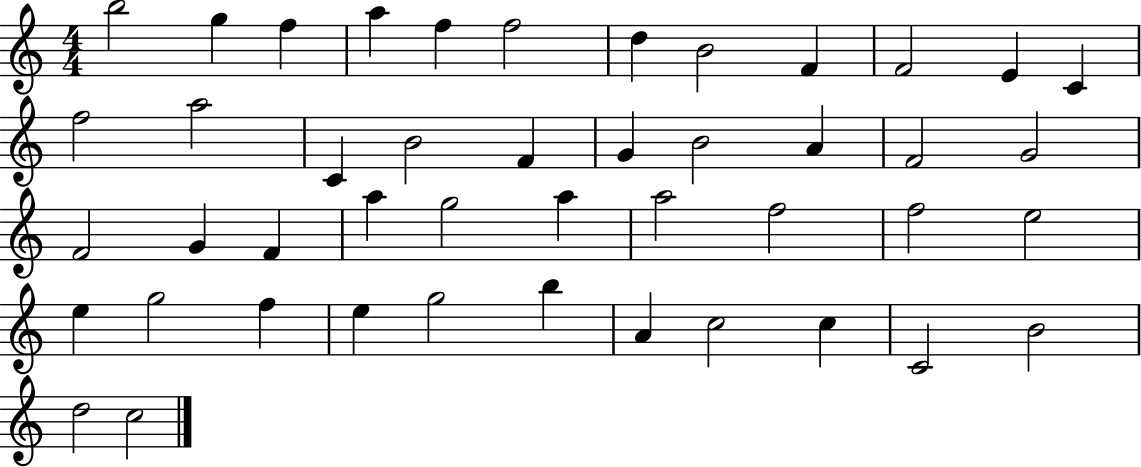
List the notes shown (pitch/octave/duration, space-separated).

B5/h G5/q F5/q A5/q F5/q F5/h D5/q B4/h F4/q F4/h E4/q C4/q F5/h A5/h C4/q B4/h F4/q G4/q B4/h A4/q F4/h G4/h F4/h G4/q F4/q A5/q G5/h A5/q A5/h F5/h F5/h E5/h E5/q G5/h F5/q E5/q G5/h B5/q A4/q C5/h C5/q C4/h B4/h D5/h C5/h